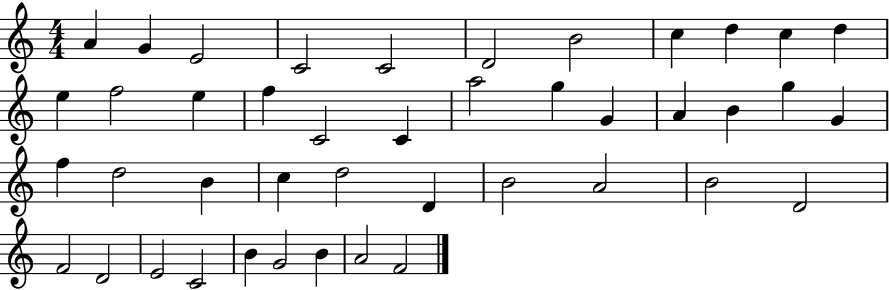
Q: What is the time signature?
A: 4/4